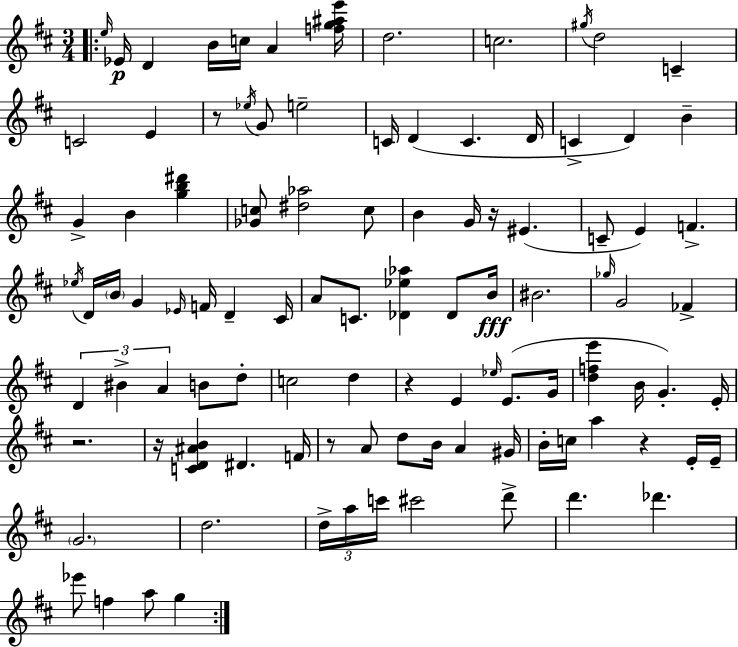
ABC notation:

X:1
T:
M:3/4
L:1/8
K:D
|: {e/2} !p!_E/2 D2 B/2 =c/2 A2 [=fg^a=e']/2 | d6 | =c6 | {/^g/2} d4 !tenuto!=C2 |
=C4 E2 | z {/_e/2} G !tenuto!=e4 | =C/2 (D2 =C3 D/2 | !accent!=C2 D2) !tenuto!B2 |
!accent!G2 B2 [gb^d']2 | [_G=c] [^d_a]4 =c | B2 G/2 z/2 (^E3 | !tenuto!=C E2) !accent!=F3 |
{/_e/2} D/2 B/2 G2 {_E/2} =F/2 !tenuto!D2 C/2 | A =C3/2 [_D_e_a]2 _D !fff!B/2 | ^B6 | {_g/2} =G4 !accent!_F2 |
(3D2 !accent!^B2 A2 =B .d | =c4 d2 | z2 E2 {_e/2} (=E3/2 G/2 | [d=fe']2 B/2 .G3) .E/2 |
z6 | z/2 [=CD^AB]2 ^D3 =F/2 | z A d B/2 A2 ^G/2 | .B/2 =c/2 a2 z2 .E/2 !tenuto!E/2 |
G6 | d6 | (3!accent!d/2 a/2 =c'/2 ^c'4 !accent!d' | d'3 _d'3 |
_e' =f2 a g2 :|